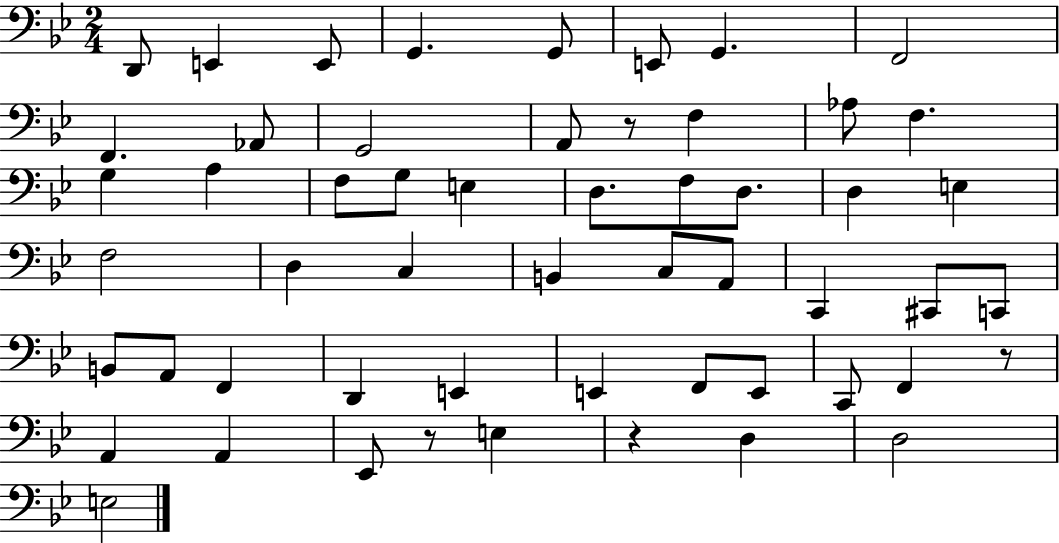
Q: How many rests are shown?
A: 4